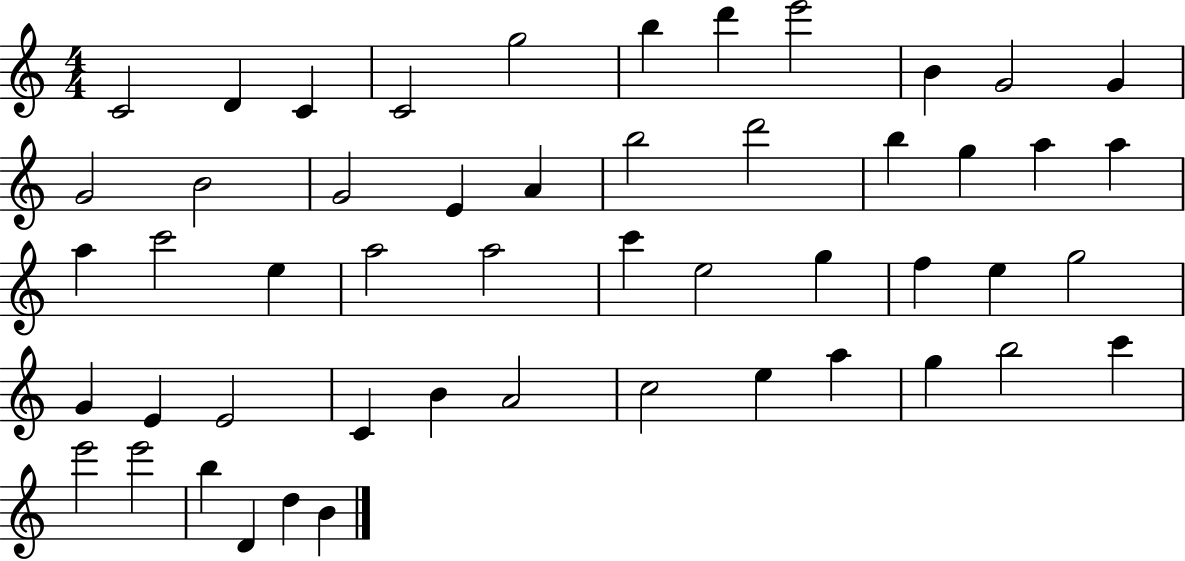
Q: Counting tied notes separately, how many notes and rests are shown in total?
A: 51